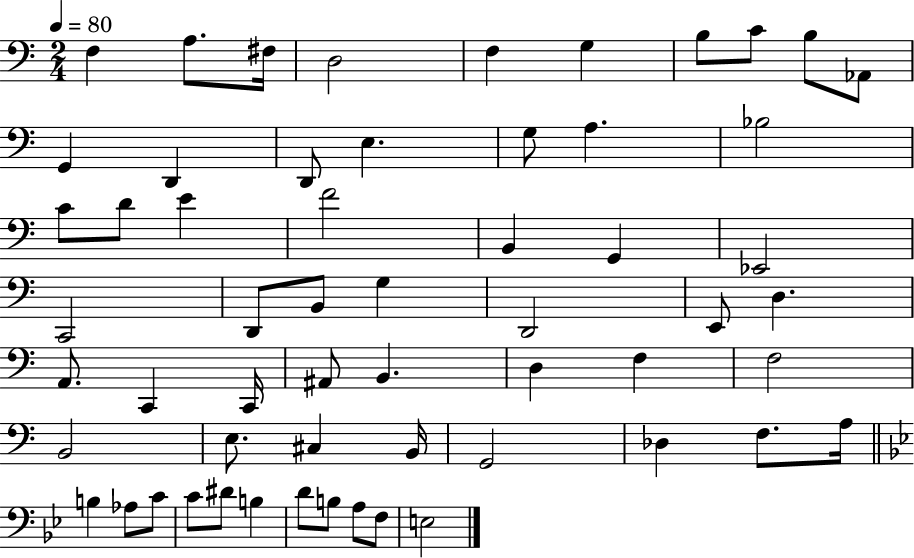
{
  \clef bass
  \numericTimeSignature
  \time 2/4
  \key c \major
  \tempo 4 = 80
  f4 a8. fis16 | d2 | f4 g4 | b8 c'8 b8 aes,8 | \break g,4 d,4 | d,8 e4. | g8 a4. | bes2 | \break c'8 d'8 e'4 | f'2 | b,4 g,4 | ees,2 | \break c,2 | d,8 b,8 g4 | d,2 | e,8 d4. | \break a,8. c,4 c,16 | ais,8 b,4. | d4 f4 | f2 | \break b,2 | e8. cis4 b,16 | g,2 | des4 f8. a16 | \break \bar "||" \break \key g \minor b4 aes8 c'8 | c'8 dis'8 b4 | d'8 b8 a8 f8 | e2 | \break \bar "|."
}